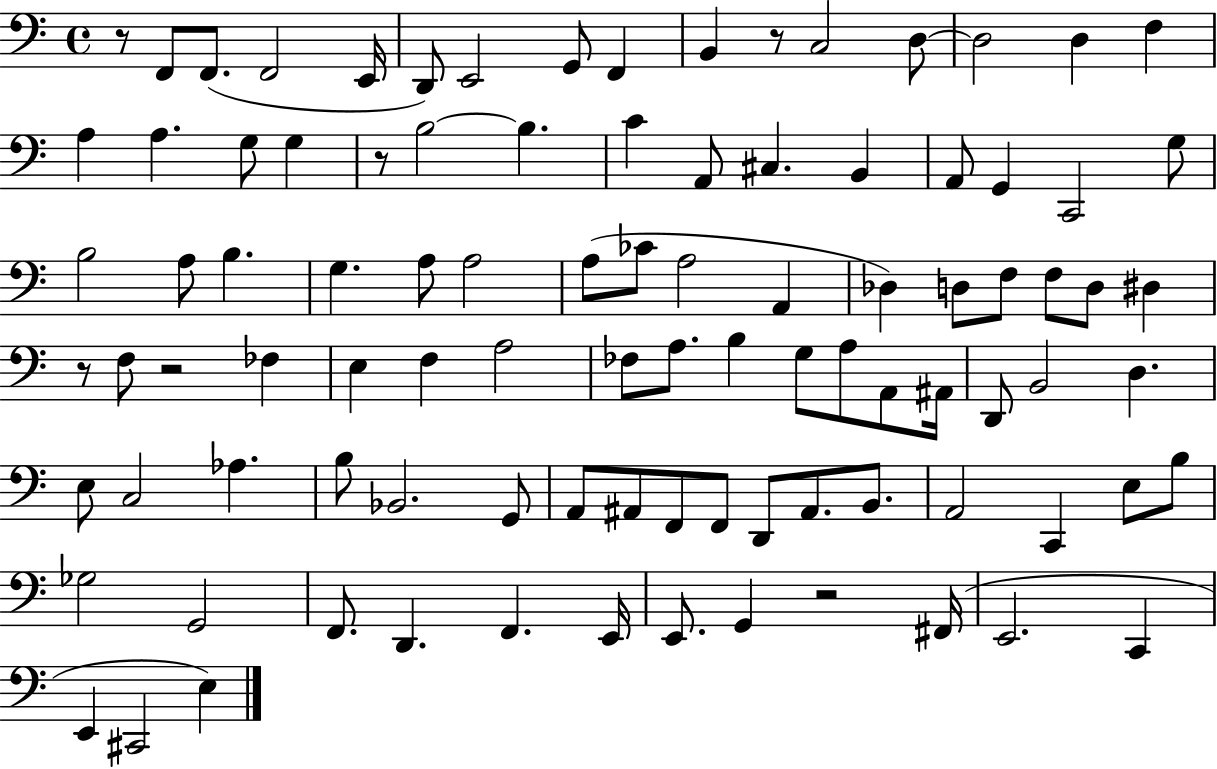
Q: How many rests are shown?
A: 6